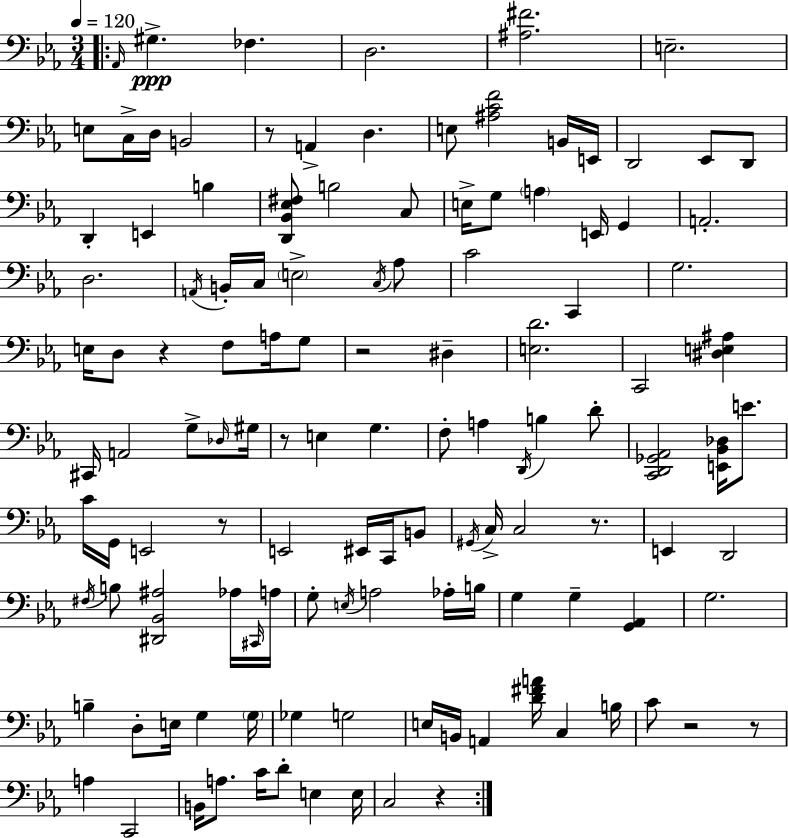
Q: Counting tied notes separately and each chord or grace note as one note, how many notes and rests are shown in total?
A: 124